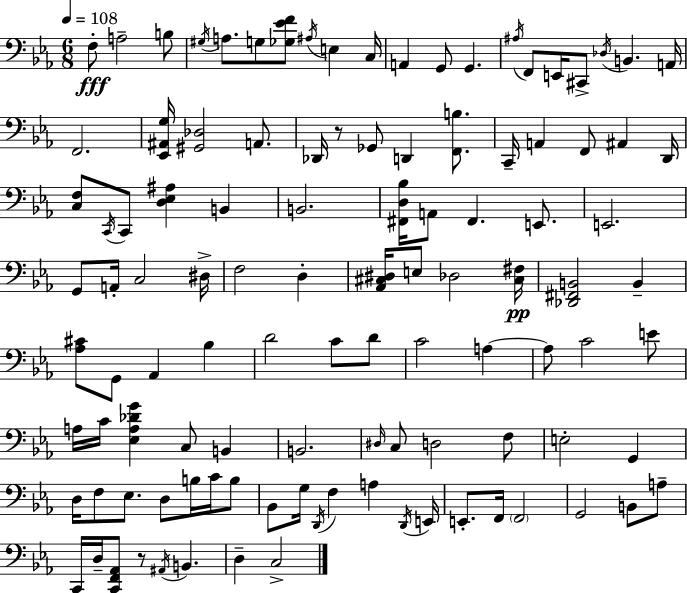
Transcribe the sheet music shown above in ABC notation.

X:1
T:
M:6/8
L:1/8
Q:1/4=108
K:Cm clef=bass
!fff!.F, !tenuto!=A,4 =B, | {/^G,/2} =A,3/2 =G, [_G,EF] {/^A,/2} =E,2 C,/2 | =A,,2 G,, G,,3 | {/^A,/2} F,, =E,,/2 !accent!^C,, {/_D,/2} =B,,3 =A,,/2 |
F,,6 | [E,,^A,,G,]/2 [^G,,_D,]4 =A,,3/2 | _D,,/2 z _G,, =D,,2 [F,,=B,]3/2 | !tenuto!C,,/2 =A,,2 F,, ^A,,2 D,,/2 |
[C,F,] {/C,,/2} C,, [D,E,^A,]2 =B,,2 | =B,,6 | [^F,,D,B,]/2 =A,, ^F,,3 =E,,3/2 | =E,,6 |
G,, .=A,,/2 C,4 !accent!^D,/2 | F,4 .D,2 | [A,,^C,^D,]/2 =E, _D,4 !pp![^C,^F,]/2 | [_D,,^F,,=B,,]4 !tenuto!=B,,2 |
[A,^C] G,, A,,2 B,2 | D4 C D | C4 =A,2- | =A, C4 =E |
=A,/2 C/2 [E,=A,_DG]2 C, =B,,2 | =B,,6 | {^D,/2} C, =D,4 F, | .=E,4 G,,2 |
D,/2 F, E,3/2 D, =B,/2 C/2 =B, | B,, G,/2 {/D,,/2} F,2 =A,2 {/D,,/2} =E,,/2 | .=E,,3/2 F,,/2 F,,4 | G,,4 =B,, !tenuto!=A, |
C,,/2 !tenuto!D,/2 [C,,F,,A,,] z {/^A,,/2} =B,,3 | !tenuto!D,2 !accent!C,4 |]